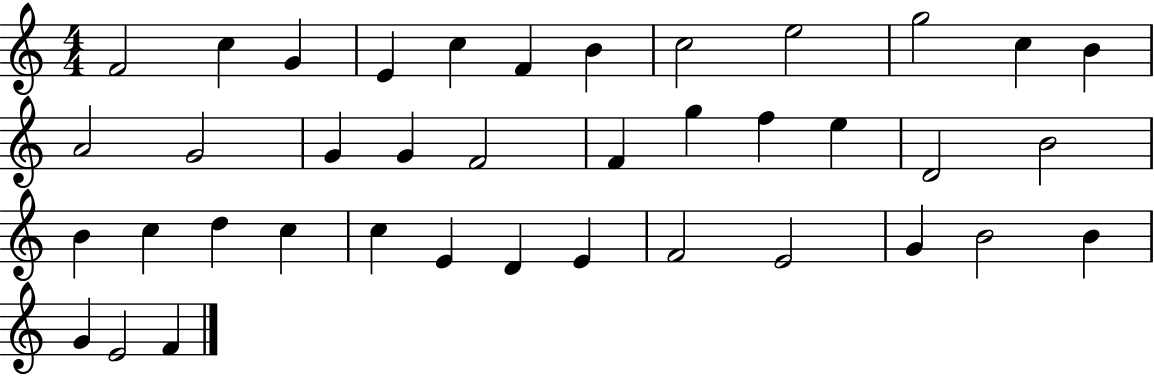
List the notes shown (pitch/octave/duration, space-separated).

F4/h C5/q G4/q E4/q C5/q F4/q B4/q C5/h E5/h G5/h C5/q B4/q A4/h G4/h G4/q G4/q F4/h F4/q G5/q F5/q E5/q D4/h B4/h B4/q C5/q D5/q C5/q C5/q E4/q D4/q E4/q F4/h E4/h G4/q B4/h B4/q G4/q E4/h F4/q